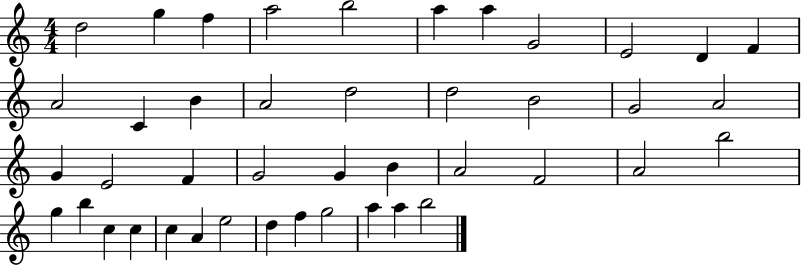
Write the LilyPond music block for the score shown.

{
  \clef treble
  \numericTimeSignature
  \time 4/4
  \key c \major
  d''2 g''4 f''4 | a''2 b''2 | a''4 a''4 g'2 | e'2 d'4 f'4 | \break a'2 c'4 b'4 | a'2 d''2 | d''2 b'2 | g'2 a'2 | \break g'4 e'2 f'4 | g'2 g'4 b'4 | a'2 f'2 | a'2 b''2 | \break g''4 b''4 c''4 c''4 | c''4 a'4 e''2 | d''4 f''4 g''2 | a''4 a''4 b''2 | \break \bar "|."
}